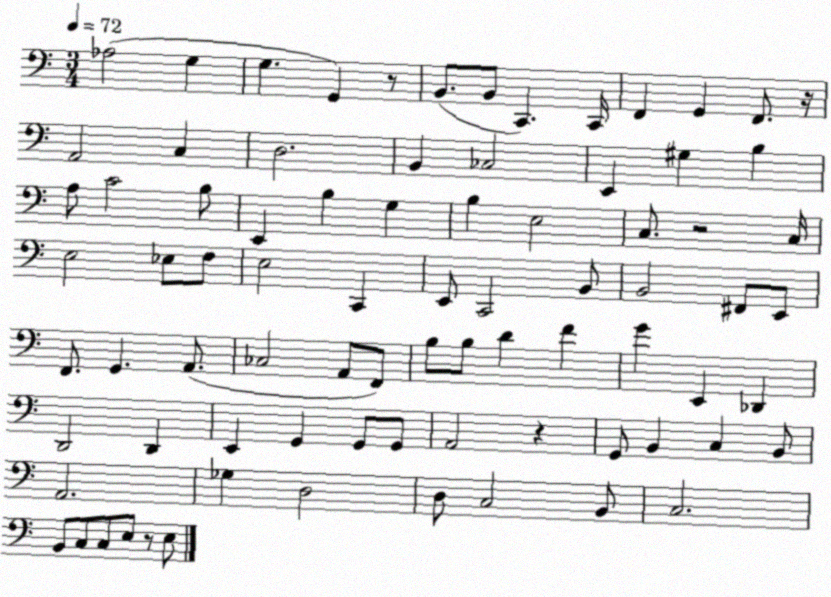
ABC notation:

X:1
T:
M:3/4
L:1/8
Q:1/4=72
K:C clef=bass
(_A,4 G,2 | G,3 G,,2) z | (B,,3/2 B,, C,,3) C,,/2 | F,,2 G,,2 F,,3/2 z/2 |
A,,4 C,2 | D,6 | B,,2 _C,4 | E,,2 ^G,2 B,2 |
A, C4 B, | E,,2 B,2 G,2 | B,2 E,4 | C,3/2 z4 C,/2 |
E,4 _E, F, | E,4 C,,2 | E,, C,,4 B,, | B,,4 ^F,, E,, |
F,,3/2 G,,3 (A,,3/2 | _C,4 A,, F,,) | B, B, D2 F2 | G2 E,,2 _D,,2 |
D,,4 D,,2 | E,,2 G,,2 G,, G,, | A,,4 z2 | G,, B,,2 C,2 B,, |
A,,6 | _G,2 D,4 | D, C,4 B,, | C,6 |
B,, C, C, E, z E, |]